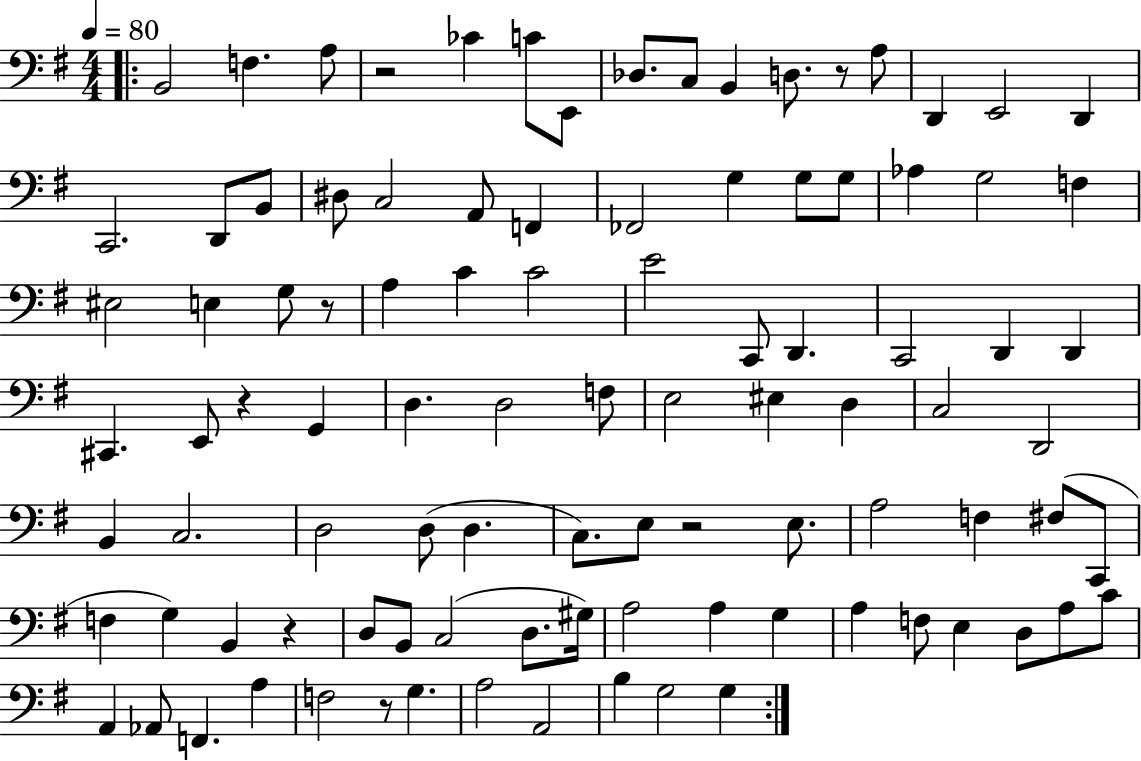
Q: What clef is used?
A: bass